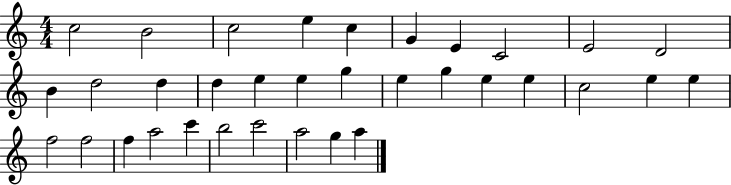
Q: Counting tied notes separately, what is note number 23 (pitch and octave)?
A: E5